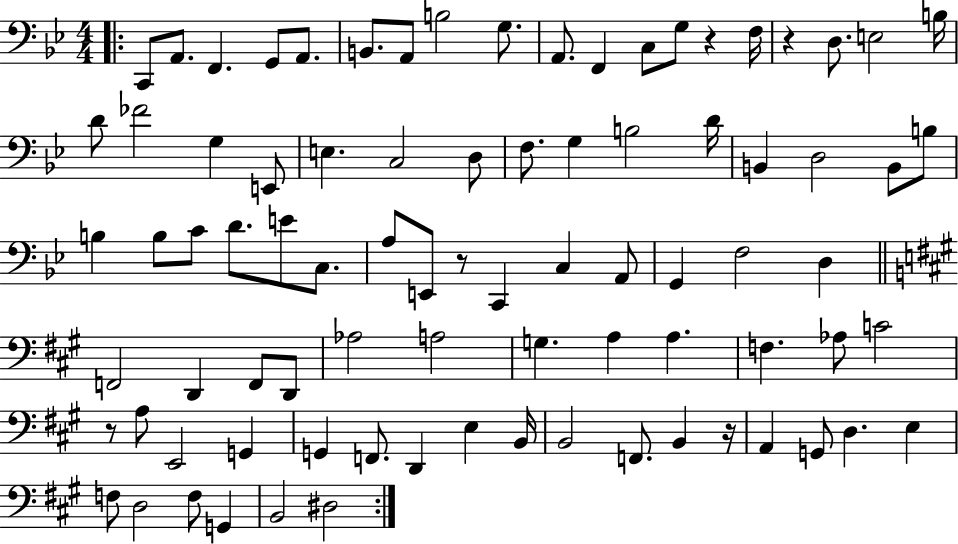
X:1
T:
M:4/4
L:1/8
K:Bb clef=bass
|: C,, A,,3/2 F,,3 G,, A,,3/2 | =B,,3/2 A,, =B,4 G,3/2 | A,,3/2 F,,2 C, G, z2 F,/2 | z2 D,3/2 =E,4 =B,/2 |
D _F4 G,2 =E,, | =E,3 C,4 D, | F,3/2 G,2 =B,4 D/2 | =B,,2 D,4 =B,, =B, |
=B,2 =B, C D3/2 =E C,3/2 | A, =E,, z C,,2 C,2 A,, | G,,2 F,4 D,2 ||
K:A clef=bass
=F,,4 D,,2 =F,, D,, | _A,4 =A,4 | =G,3 A,2 A,3 | =F,3 _A, =C4 |
z A, E,,4 =G,,2 | =G,,2 =F,,3/2 D,,2 E,2 B,,/2 | B,,4 =F,,3/2 B,,2 z/2 | A,,2 =G,, D,3 E,2 |
=F, D,4 =F, =G,,2 | B,,4 ^D,4 :|